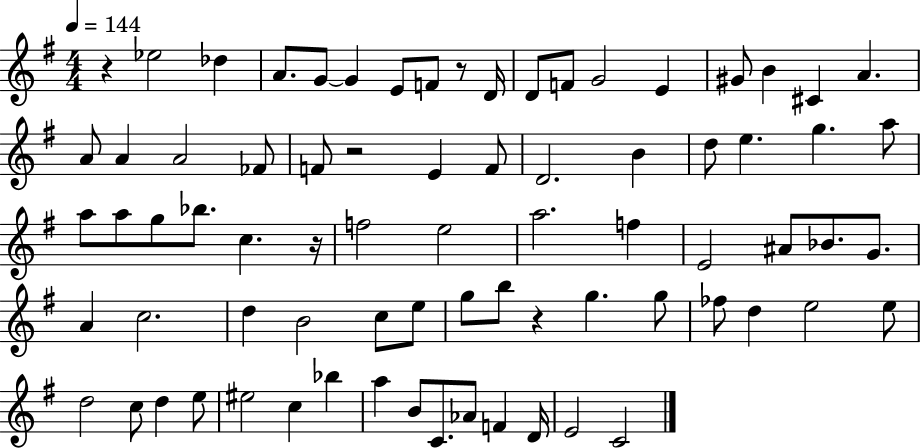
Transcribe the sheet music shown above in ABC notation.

X:1
T:
M:4/4
L:1/8
Q:1/4=144
K:G
z2 _e4 _d2 | A3/2 G- G2 E =F z D/2 | D =F G4 E2 | ^G B2 ^C2 A3 |
A A2 A4 _F | =F z4 E2 =F | D6 B2 | d e3 g3 a |
a a g _b3/2 c3 z/2 | =f4 e4 | a6 =f2 | E4 ^A _B3/2 G3/2 |
A2 c6 | d2 B4 c e | g b z2 g3 g | _f d2 e4 e |
d4 c d2 e | ^e4 c2 _b2 | a2 B C3/2 _A =F2 D/2 | E4 C4 |]